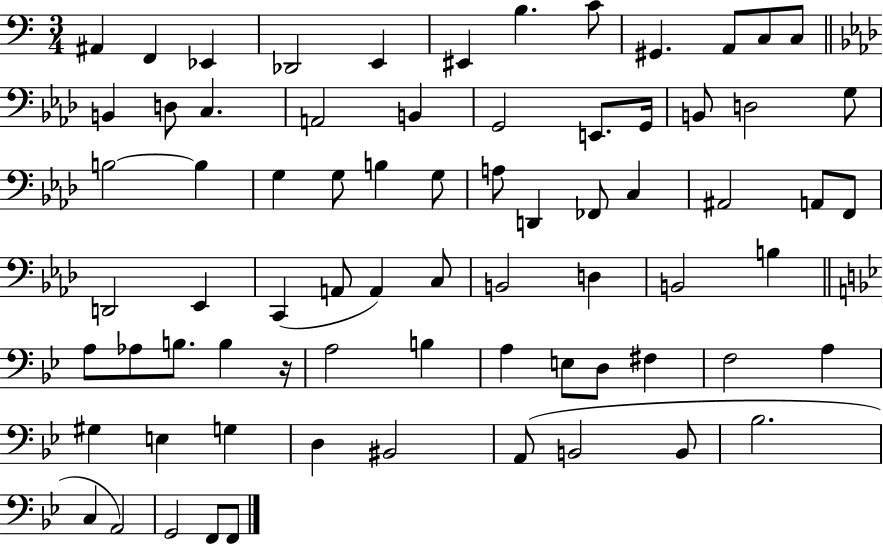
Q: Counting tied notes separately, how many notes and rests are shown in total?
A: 73